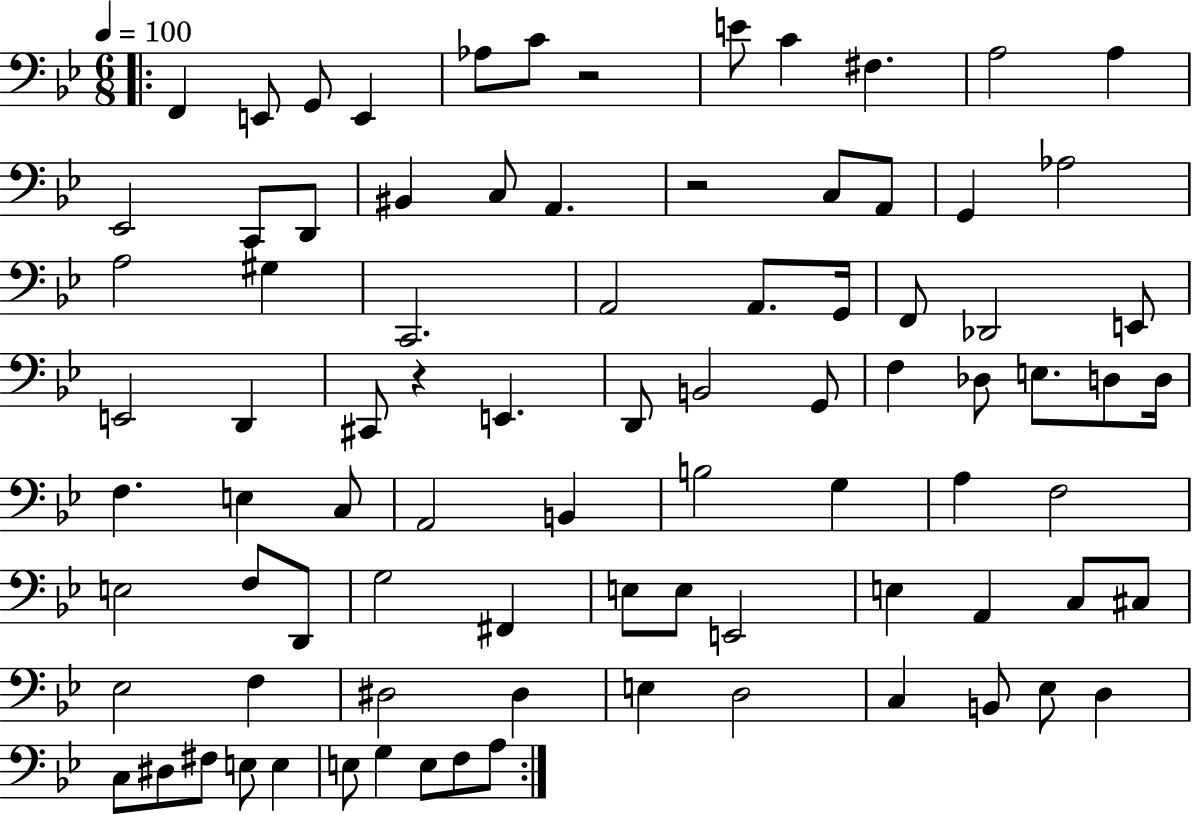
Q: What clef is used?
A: bass